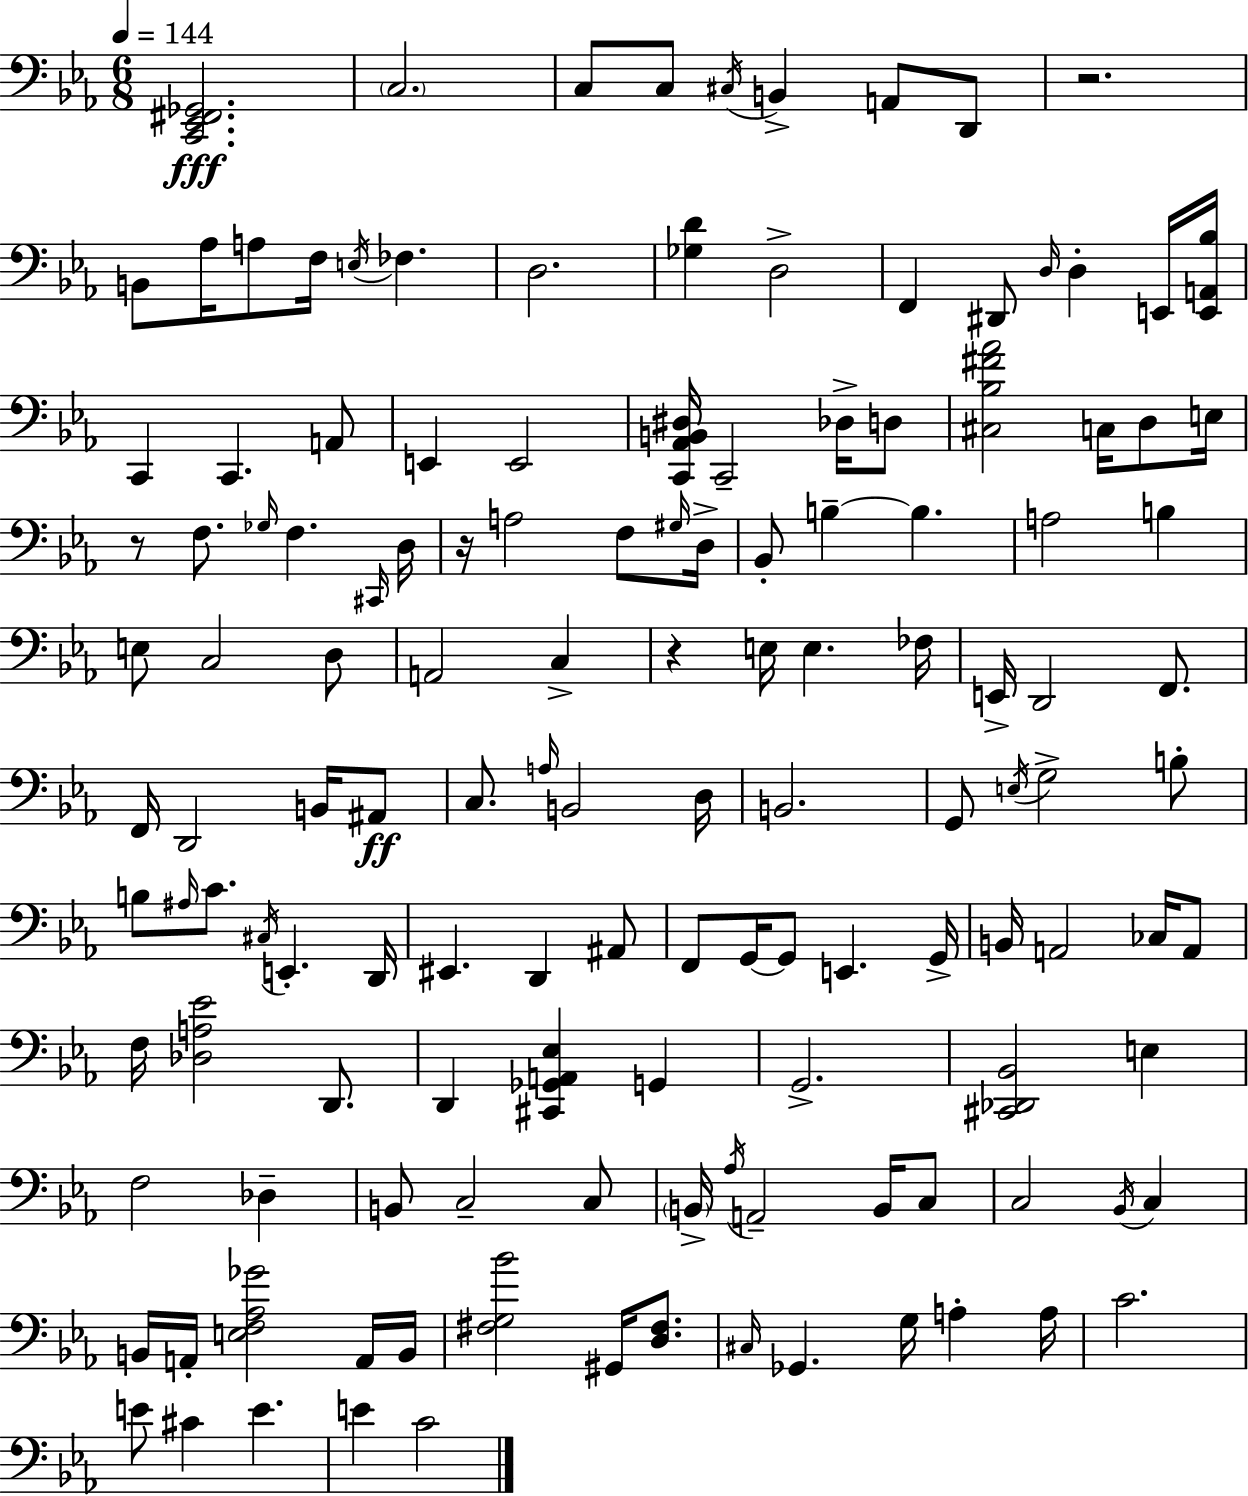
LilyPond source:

{
  \clef bass
  \numericTimeSignature
  \time 6/8
  \key ees \major
  \tempo 4 = 144
  <c, ees, fis, ges,>2.\fff | \parenthesize c2. | c8 c8 \acciaccatura { cis16 } b,4-> a,8 d,8 | r2. | \break b,8 aes16 a8 f16 \acciaccatura { e16 } fes4. | d2. | <ges d'>4 d2-> | f,4 dis,8 \grace { d16 } d4-. e,16 <e, a, bes>16 | \break c,4 c,4. a,8 | e,4 e,2 | <c, aes, b, dis>16 c,2-- des16-> d8 | <cis bes fis' aes'>2 c16 d8 e16 | \break r8 f8. \grace { ges16 } f4. \grace { cis,16 } d16 | r16 a2 f8 \grace { gis16 } d16-> | bes,8-. b4--~ b4. | a2 b4 | \break e8 c2 d8 | a,2 c4-> | r4 e16 e4. fes16 | e,16-> d,2 f,8. | \break f,16 d,2 b,16 ais,8\ff | c8. \grace { a16 } b,2 d16 | b,2. | g,8 \acciaccatura { e16 } g2-> b8-. | \break b8 \grace { ais16 } c'8. \acciaccatura { cis16 } e,4.-. d,16 | eis,4. d,4 ais,8 | f,8 g,16~ g,8 e,4. g,16-> | b,16 a,2 ces16 a,8 | \break f16 <des a ees'>2 d,8. | d,4 <cis, ges, a, ees>4 g,4 | g,2.-> | <cis, des, bes,>2 e4 | \break f2 des4-- | b,8 c2-- c8 | \parenthesize b,16-> \acciaccatura { aes16 } a,2-- b,16 c8 | c2 \acciaccatura { bes,16 } c4 | \break b,16 a,16-. <e f aes ges'>2 a,16 b,16 | <fis g bes'>2 gis,16 <d fis>8. | \grace { cis16 } ges,4. g16 a4-. a16 | c'2. | \break e'8 cis'4 e'4. | e'4 c'2 | \bar "|."
}